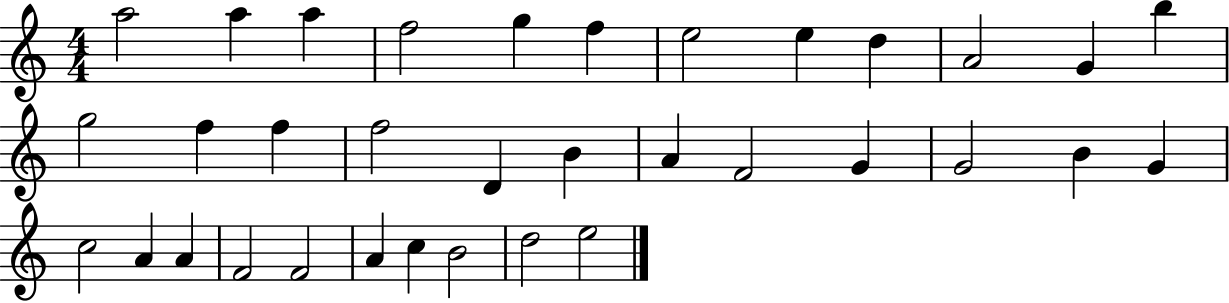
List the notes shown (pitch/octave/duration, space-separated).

A5/h A5/q A5/q F5/h G5/q F5/q E5/h E5/q D5/q A4/h G4/q B5/q G5/h F5/q F5/q F5/h D4/q B4/q A4/q F4/h G4/q G4/h B4/q G4/q C5/h A4/q A4/q F4/h F4/h A4/q C5/q B4/h D5/h E5/h